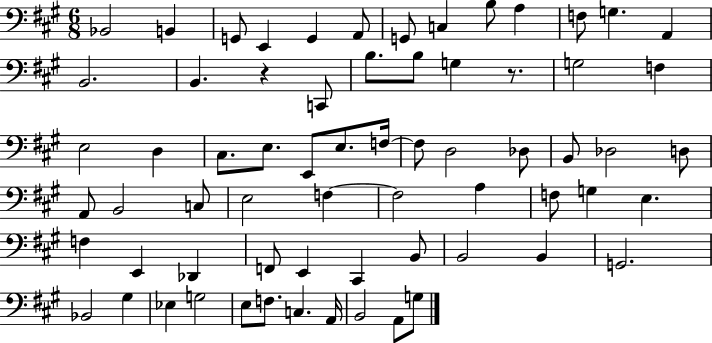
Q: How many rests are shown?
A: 2